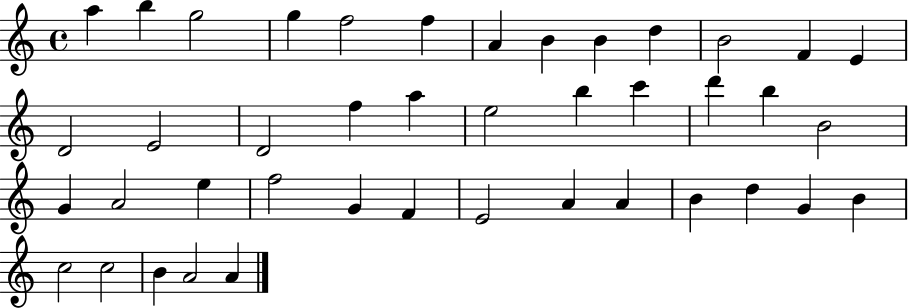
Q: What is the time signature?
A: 4/4